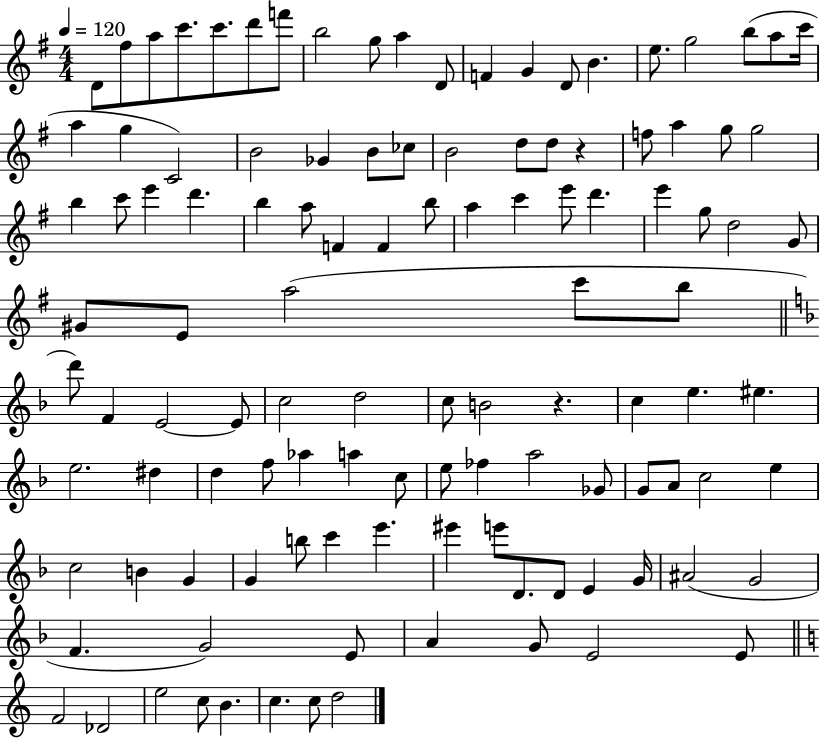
{
  \clef treble
  \numericTimeSignature
  \time 4/4
  \key g \major
  \tempo 4 = 120
  d'8 fis''8 a''8 c'''8. c'''8. d'''8 f'''8 | b''2 g''8 a''4 d'8 | f'4 g'4 d'8 b'4. | e''8. g''2 b''8( a''8 c'''16 | \break a''4 g''4 c'2) | b'2 ges'4 b'8 ces''8 | b'2 d''8 d''8 r4 | f''8 a''4 g''8 g''2 | \break b''4 c'''8 e'''4 d'''4. | b''4 a''8 f'4 f'4 b''8 | a''4 c'''4 e'''8 d'''4. | e'''4 g''8 d''2 g'8 | \break gis'8 e'8 a''2( c'''8 b''8 | \bar "||" \break \key d \minor d'''8) f'4 e'2~ e'8 | c''2 d''2 | c''8 b'2 r4. | c''4 e''4. eis''4. | \break e''2. dis''4 | d''4 f''8 aes''4 a''4 c''8 | e''8 fes''4 a''2 ges'8 | g'8 a'8 c''2 e''4 | \break c''2 b'4 g'4 | g'4 b''8 c'''4 e'''4. | eis'''4 e'''8 d'8. d'8 e'4 g'16 | ais'2( g'2 | \break f'4. g'2) e'8 | a'4 g'8 e'2 e'8 | \bar "||" \break \key a \minor f'2 des'2 | e''2 c''8 b'4. | c''4. c''8 d''2 | \bar "|."
}